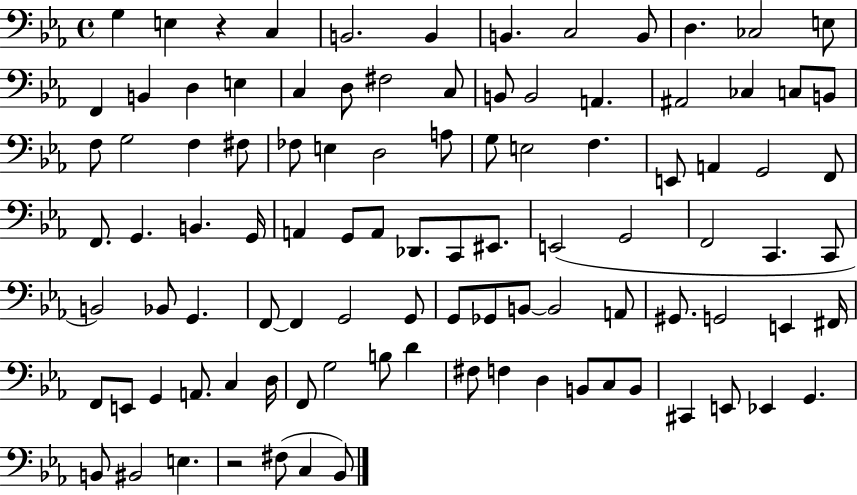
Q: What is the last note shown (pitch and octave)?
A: Bb2